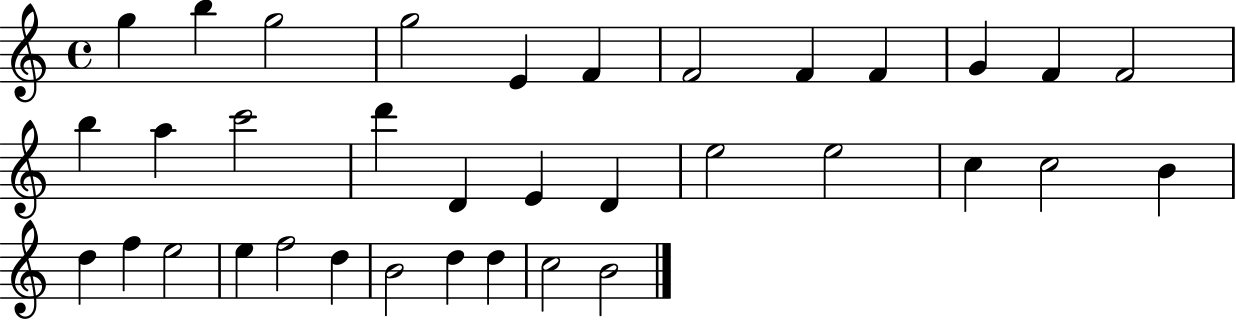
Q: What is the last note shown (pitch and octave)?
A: B4